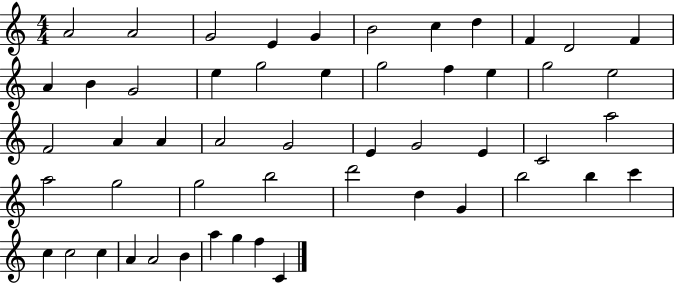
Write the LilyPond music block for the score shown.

{
  \clef treble
  \numericTimeSignature
  \time 4/4
  \key c \major
  a'2 a'2 | g'2 e'4 g'4 | b'2 c''4 d''4 | f'4 d'2 f'4 | \break a'4 b'4 g'2 | e''4 g''2 e''4 | g''2 f''4 e''4 | g''2 e''2 | \break f'2 a'4 a'4 | a'2 g'2 | e'4 g'2 e'4 | c'2 a''2 | \break a''2 g''2 | g''2 b''2 | d'''2 d''4 g'4 | b''2 b''4 c'''4 | \break c''4 c''2 c''4 | a'4 a'2 b'4 | a''4 g''4 f''4 c'4 | \bar "|."
}